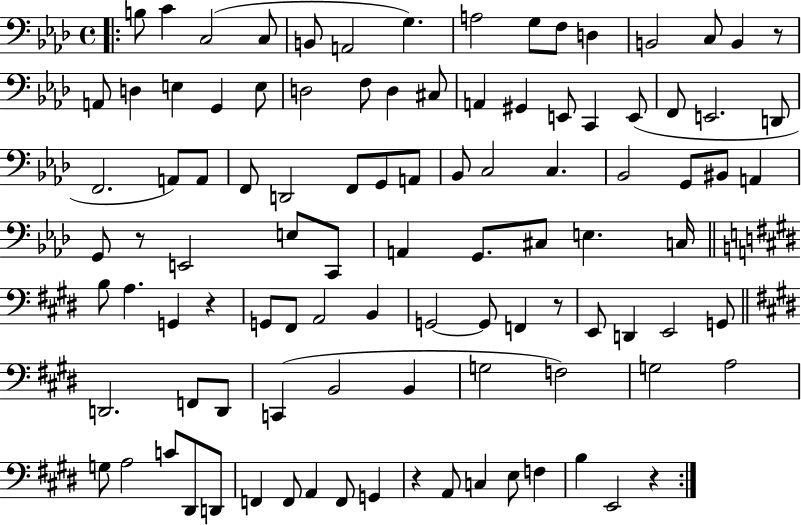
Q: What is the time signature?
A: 4/4